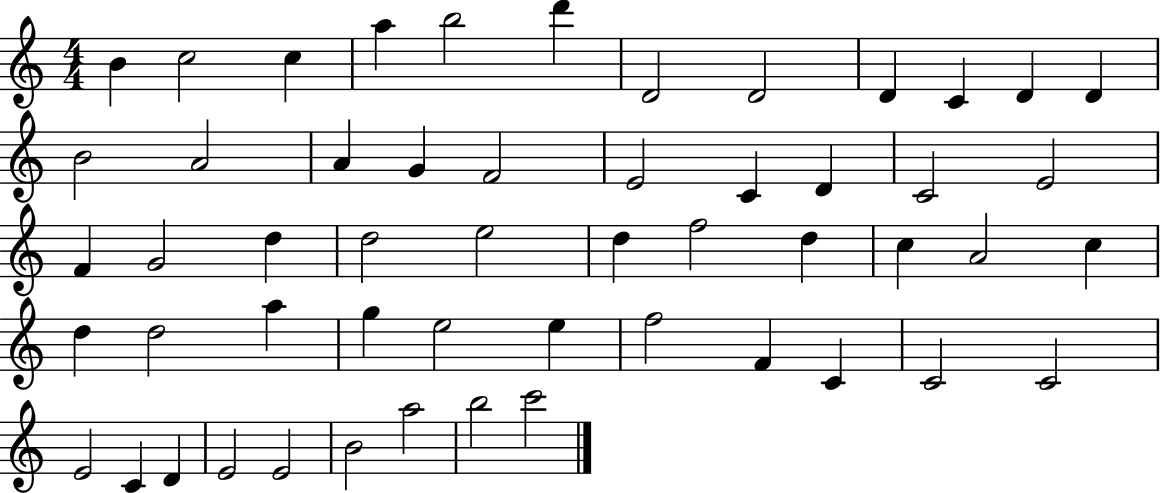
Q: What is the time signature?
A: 4/4